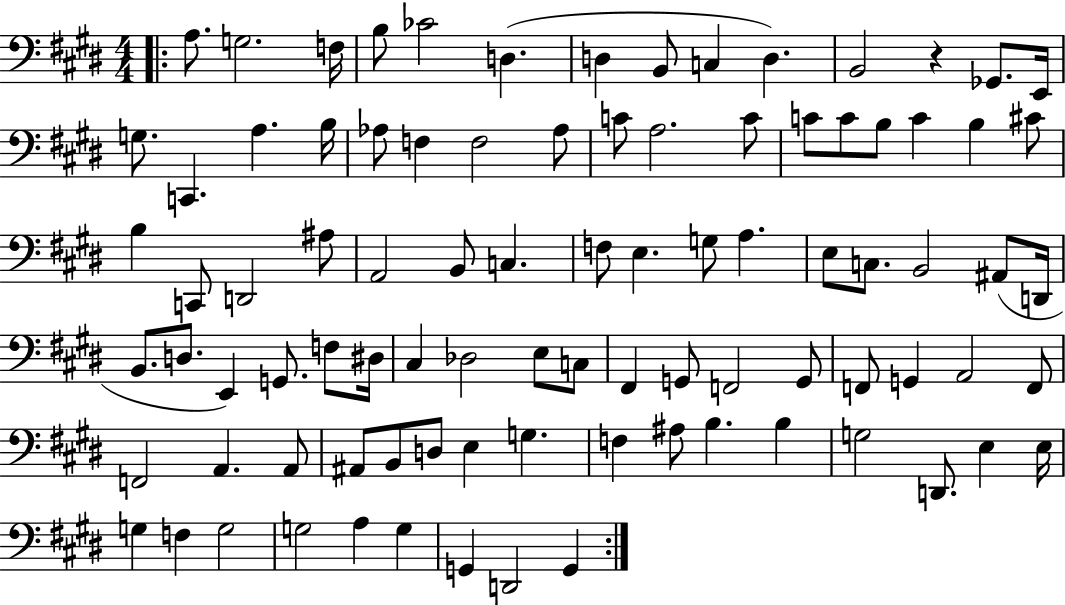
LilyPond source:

{
  \clef bass
  \numericTimeSignature
  \time 4/4
  \key e \major
  \repeat volta 2 { \bar ".|:" a8. g2. f16 | b8 ces'2 d4.( | d4 b,8 c4 d4.) | b,2 r4 ges,8. e,16 | \break g8. c,4. a4. b16 | aes8 f4 f2 aes8 | c'8 a2. c'8 | c'8 c'8 b8 c'4 b4 cis'8 | \break b4 c,8 d,2 ais8 | a,2 b,8 c4. | f8 e4. g8 a4. | e8 c8. b,2 ais,8( d,16 | \break b,8. d8. e,4) g,8. f8 dis16 | cis4 des2 e8 c8 | fis,4 g,8 f,2 g,8 | f,8 g,4 a,2 f,8 | \break f,2 a,4. a,8 | ais,8 b,8 d8 e4 g4. | f4 ais8 b4. b4 | g2 d,8. e4 e16 | \break g4 f4 g2 | g2 a4 g4 | g,4 d,2 g,4 | }
}